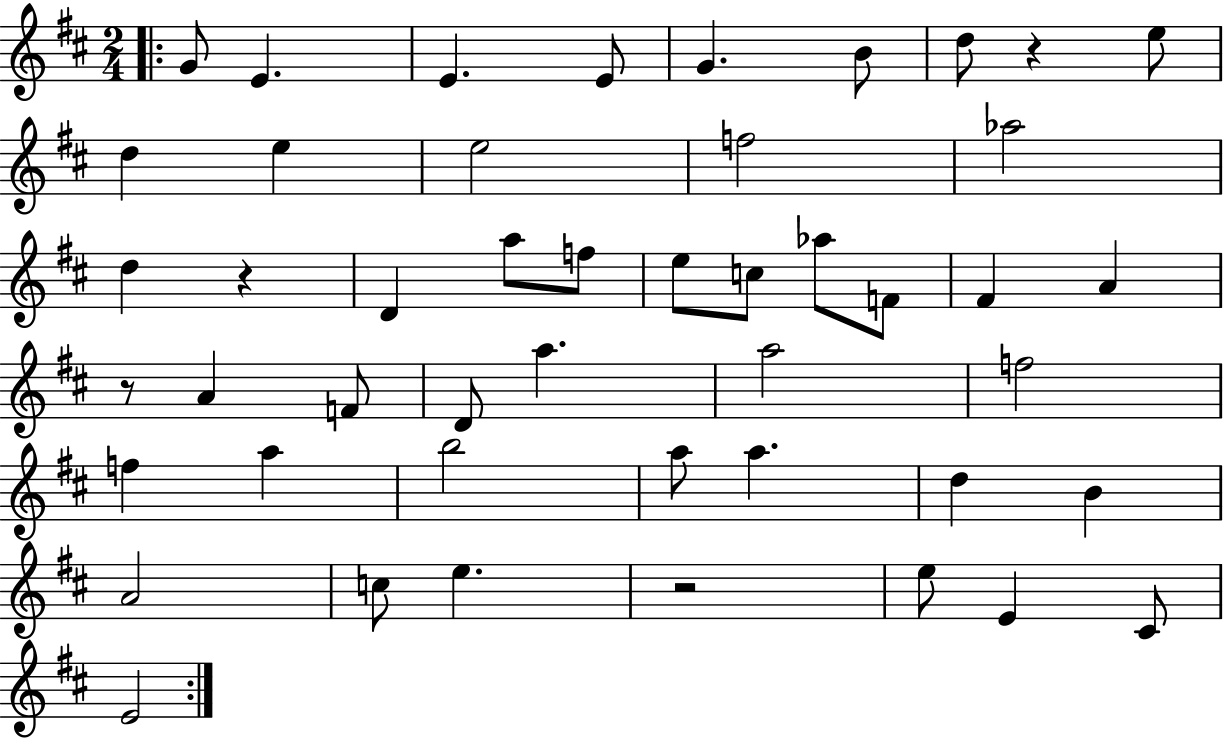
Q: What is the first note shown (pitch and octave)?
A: G4